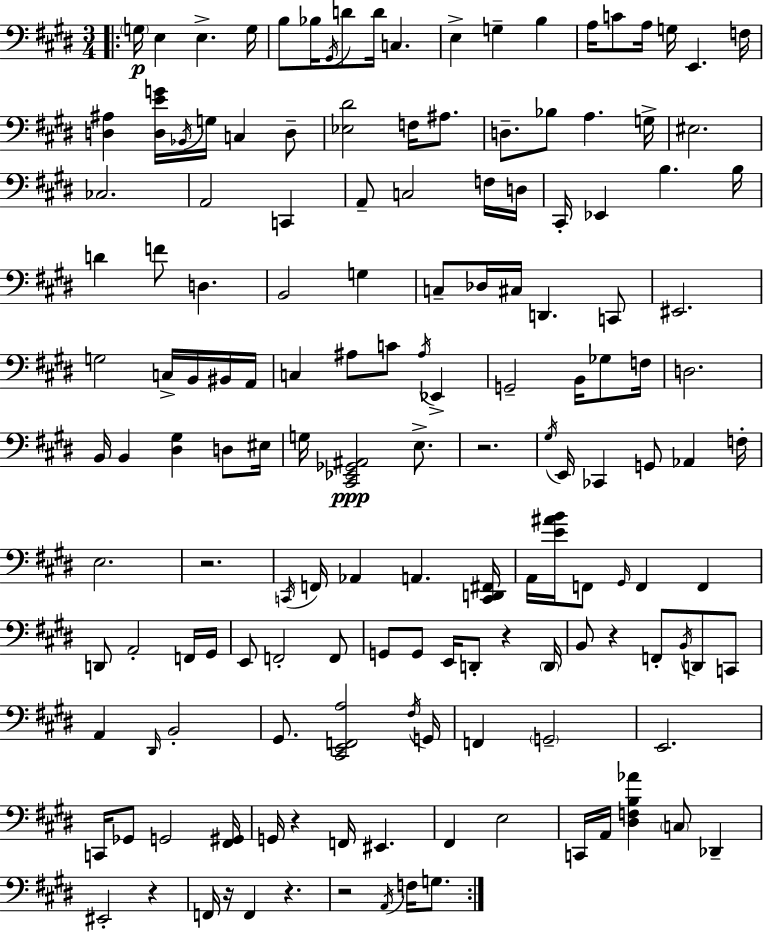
G3/s E3/q E3/q. G3/s B3/e Bb3/s {G#2/s} D4/e D4/s C3/q. E3/q G3/q B3/q A3/s C4/e A3/s G3/s E2/q. F3/s [D3,A#3]/q [D3,E4,G4]/s {Bb2/s} G3/s C3/q D3/e [Eb3,D#4]/h F3/s A#3/e. D3/e. Bb3/e A3/q. G3/s E#3/h. Cb3/h. A2/h C2/q A2/e C3/h F3/s D3/s C#2/s Eb2/q B3/q. B3/s D4/q F4/e D3/q. B2/h G3/q C3/e Db3/s C#3/s D2/q. C2/e E#2/h. G3/h C3/s B2/s B#2/s A2/s C3/q A#3/e C4/e {A#3/s} Eb2/q G2/h B2/s Gb3/e F3/s D3/h. B2/s B2/q [D#3,G#3]/q D3/e E#3/s G3/s [C#2,Eb2,Gb2,A#2]/h E3/e. R/h. {G#3/s} E2/s Cb2/q G2/e Ab2/q F3/s E3/h. R/h. {C2/s} F2/s Ab2/q A2/q. [C2,D2,F#2]/s A2/s [E4,A#4,B4]/s F2/e {G#2/s} F2/q F2/q D2/e A2/h F2/s G#2/s E2/e F2/h F2/e G2/e G2/e E2/s D2/e R/q D2/s B2/e R/q F2/e {B2/s} D2/e C2/e A2/q {D#2/s} B2/h G#2/e. [C#2,E2,F2,A3]/h {F#3/s} G2/s F2/q G2/h E2/h. C2/s Gb2/e G2/h [F#2,G#2]/s G2/s R/q F2/s E#2/q. F#2/q E3/h C2/s A2/s [D#3,F3,B3,Ab4]/q C3/e Db2/q E#2/h R/q F2/s R/s F2/q R/q. R/h {A2/s} F3/s G3/e.